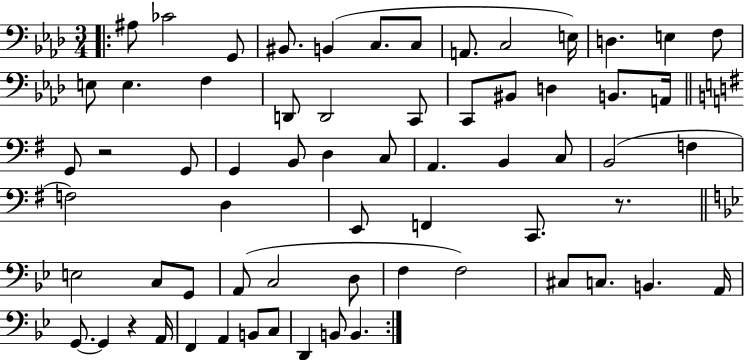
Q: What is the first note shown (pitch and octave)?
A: A#3